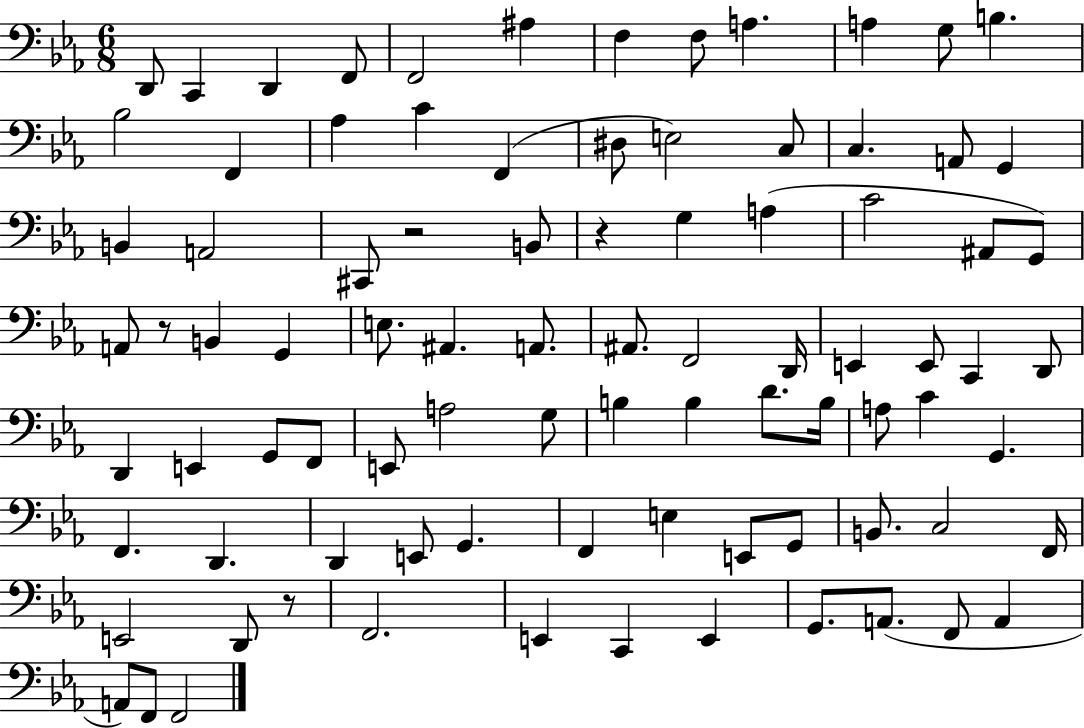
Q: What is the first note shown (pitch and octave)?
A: D2